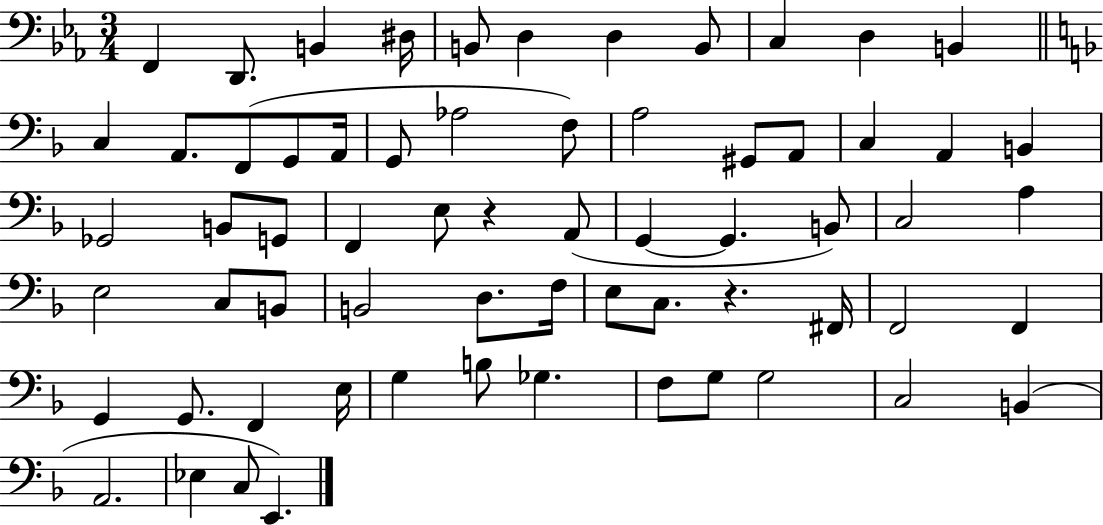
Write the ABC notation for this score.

X:1
T:
M:3/4
L:1/8
K:Eb clef=bass
F,,2 D,,3/2 =B,,2 ^D,/2 | =B,, D,2 D,2 =B,, | C,2 D,2 =B,,2 ||
K:F clef=bass
C,2 A,,3/2 (F,, G,, A,,/2 | G,, _A,4 F,) | A,4 ^G,, A,, | C,2 A,,2 =B,,2 |
_G,,4 =B,, =G,, | F,,2 E, z2 (A,, | G,,2- G,,3 =B,,) | C,4 A,2 |
E,4 C, =B,, | =B,,4 D,3/2 F,/2 | E, C,3/2 z3 ^F,,/2 | F,,4 F,,2 |
G,,2 G,,3/2 F,,2 E,/2 | G,2 =B, _G,3 | F, G, G,4 | C,4 (=B,,2 |
A,,6 | _E,2 C, =E,,3) |]